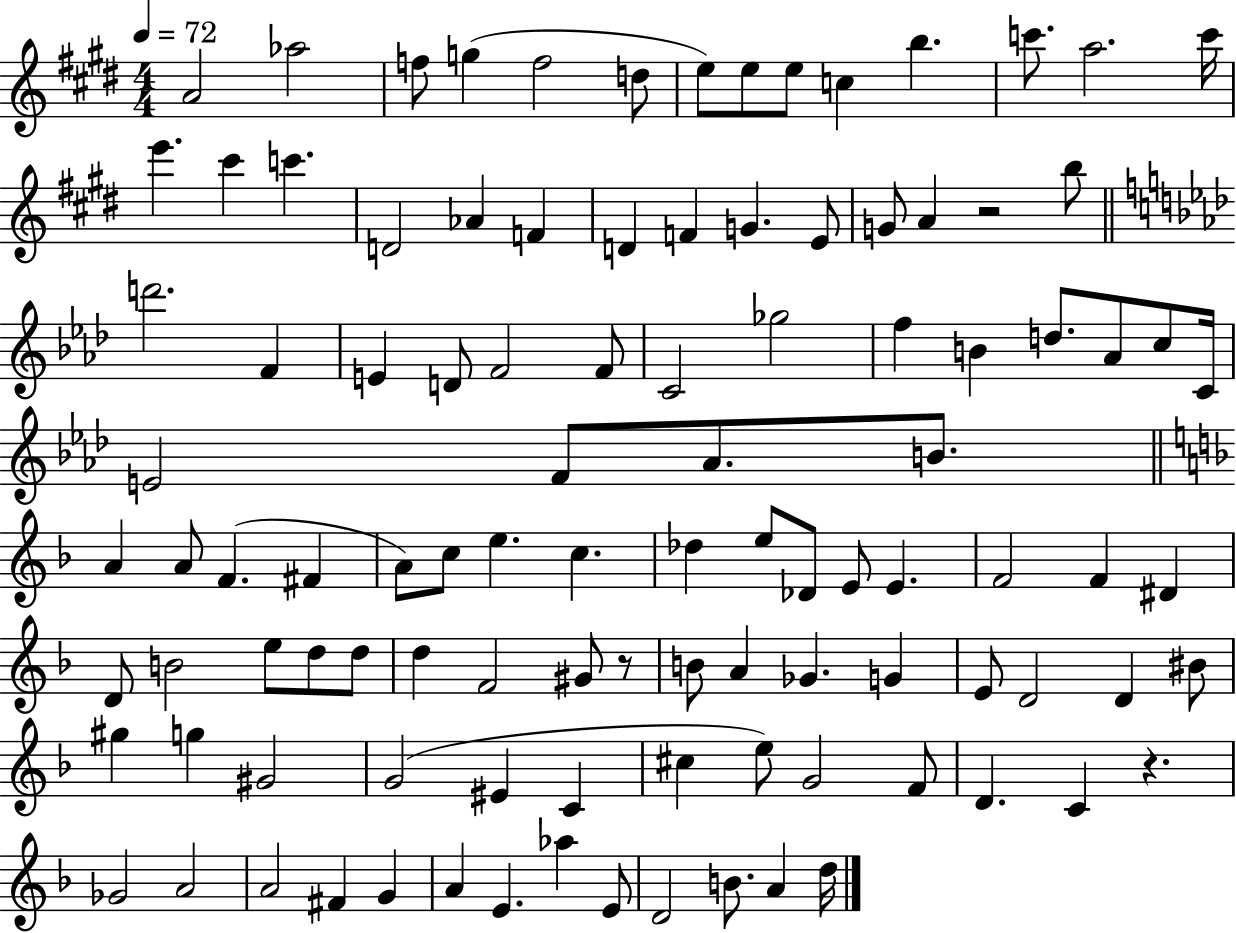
A4/h Ab5/h F5/e G5/q F5/h D5/e E5/e E5/e E5/e C5/q B5/q. C6/e. A5/h. C6/s E6/q. C#6/q C6/q. D4/h Ab4/q F4/q D4/q F4/q G4/q. E4/e G4/e A4/q R/h B5/e D6/h. F4/q E4/q D4/e F4/h F4/e C4/h Gb5/h F5/q B4/q D5/e. Ab4/e C5/e C4/s E4/h F4/e Ab4/e. B4/e. A4/q A4/e F4/q. F#4/q A4/e C5/e E5/q. C5/q. Db5/q E5/e Db4/e E4/e E4/q. F4/h F4/q D#4/q D4/e B4/h E5/e D5/e D5/e D5/q F4/h G#4/e R/e B4/e A4/q Gb4/q. G4/q E4/e D4/h D4/q B#4/e G#5/q G5/q G#4/h G4/h E#4/q C4/q C#5/q E5/e G4/h F4/e D4/q. C4/q R/q. Gb4/h A4/h A4/h F#4/q G4/q A4/q E4/q. Ab5/q E4/e D4/h B4/e. A4/q D5/s